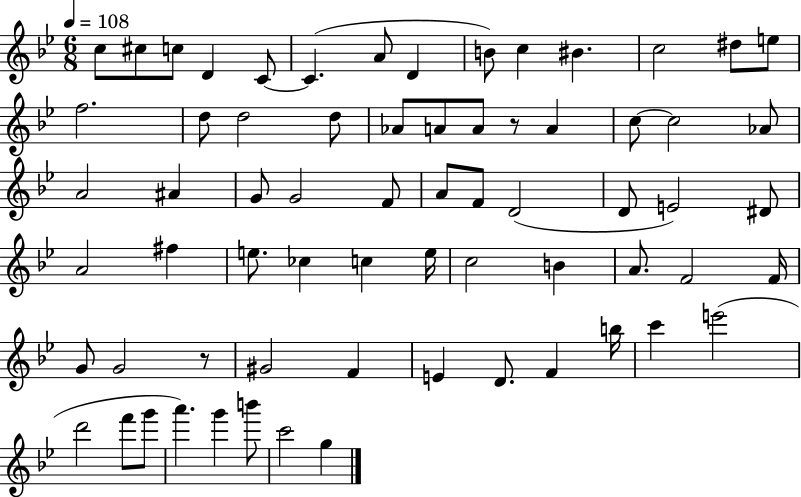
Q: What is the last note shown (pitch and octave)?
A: G5